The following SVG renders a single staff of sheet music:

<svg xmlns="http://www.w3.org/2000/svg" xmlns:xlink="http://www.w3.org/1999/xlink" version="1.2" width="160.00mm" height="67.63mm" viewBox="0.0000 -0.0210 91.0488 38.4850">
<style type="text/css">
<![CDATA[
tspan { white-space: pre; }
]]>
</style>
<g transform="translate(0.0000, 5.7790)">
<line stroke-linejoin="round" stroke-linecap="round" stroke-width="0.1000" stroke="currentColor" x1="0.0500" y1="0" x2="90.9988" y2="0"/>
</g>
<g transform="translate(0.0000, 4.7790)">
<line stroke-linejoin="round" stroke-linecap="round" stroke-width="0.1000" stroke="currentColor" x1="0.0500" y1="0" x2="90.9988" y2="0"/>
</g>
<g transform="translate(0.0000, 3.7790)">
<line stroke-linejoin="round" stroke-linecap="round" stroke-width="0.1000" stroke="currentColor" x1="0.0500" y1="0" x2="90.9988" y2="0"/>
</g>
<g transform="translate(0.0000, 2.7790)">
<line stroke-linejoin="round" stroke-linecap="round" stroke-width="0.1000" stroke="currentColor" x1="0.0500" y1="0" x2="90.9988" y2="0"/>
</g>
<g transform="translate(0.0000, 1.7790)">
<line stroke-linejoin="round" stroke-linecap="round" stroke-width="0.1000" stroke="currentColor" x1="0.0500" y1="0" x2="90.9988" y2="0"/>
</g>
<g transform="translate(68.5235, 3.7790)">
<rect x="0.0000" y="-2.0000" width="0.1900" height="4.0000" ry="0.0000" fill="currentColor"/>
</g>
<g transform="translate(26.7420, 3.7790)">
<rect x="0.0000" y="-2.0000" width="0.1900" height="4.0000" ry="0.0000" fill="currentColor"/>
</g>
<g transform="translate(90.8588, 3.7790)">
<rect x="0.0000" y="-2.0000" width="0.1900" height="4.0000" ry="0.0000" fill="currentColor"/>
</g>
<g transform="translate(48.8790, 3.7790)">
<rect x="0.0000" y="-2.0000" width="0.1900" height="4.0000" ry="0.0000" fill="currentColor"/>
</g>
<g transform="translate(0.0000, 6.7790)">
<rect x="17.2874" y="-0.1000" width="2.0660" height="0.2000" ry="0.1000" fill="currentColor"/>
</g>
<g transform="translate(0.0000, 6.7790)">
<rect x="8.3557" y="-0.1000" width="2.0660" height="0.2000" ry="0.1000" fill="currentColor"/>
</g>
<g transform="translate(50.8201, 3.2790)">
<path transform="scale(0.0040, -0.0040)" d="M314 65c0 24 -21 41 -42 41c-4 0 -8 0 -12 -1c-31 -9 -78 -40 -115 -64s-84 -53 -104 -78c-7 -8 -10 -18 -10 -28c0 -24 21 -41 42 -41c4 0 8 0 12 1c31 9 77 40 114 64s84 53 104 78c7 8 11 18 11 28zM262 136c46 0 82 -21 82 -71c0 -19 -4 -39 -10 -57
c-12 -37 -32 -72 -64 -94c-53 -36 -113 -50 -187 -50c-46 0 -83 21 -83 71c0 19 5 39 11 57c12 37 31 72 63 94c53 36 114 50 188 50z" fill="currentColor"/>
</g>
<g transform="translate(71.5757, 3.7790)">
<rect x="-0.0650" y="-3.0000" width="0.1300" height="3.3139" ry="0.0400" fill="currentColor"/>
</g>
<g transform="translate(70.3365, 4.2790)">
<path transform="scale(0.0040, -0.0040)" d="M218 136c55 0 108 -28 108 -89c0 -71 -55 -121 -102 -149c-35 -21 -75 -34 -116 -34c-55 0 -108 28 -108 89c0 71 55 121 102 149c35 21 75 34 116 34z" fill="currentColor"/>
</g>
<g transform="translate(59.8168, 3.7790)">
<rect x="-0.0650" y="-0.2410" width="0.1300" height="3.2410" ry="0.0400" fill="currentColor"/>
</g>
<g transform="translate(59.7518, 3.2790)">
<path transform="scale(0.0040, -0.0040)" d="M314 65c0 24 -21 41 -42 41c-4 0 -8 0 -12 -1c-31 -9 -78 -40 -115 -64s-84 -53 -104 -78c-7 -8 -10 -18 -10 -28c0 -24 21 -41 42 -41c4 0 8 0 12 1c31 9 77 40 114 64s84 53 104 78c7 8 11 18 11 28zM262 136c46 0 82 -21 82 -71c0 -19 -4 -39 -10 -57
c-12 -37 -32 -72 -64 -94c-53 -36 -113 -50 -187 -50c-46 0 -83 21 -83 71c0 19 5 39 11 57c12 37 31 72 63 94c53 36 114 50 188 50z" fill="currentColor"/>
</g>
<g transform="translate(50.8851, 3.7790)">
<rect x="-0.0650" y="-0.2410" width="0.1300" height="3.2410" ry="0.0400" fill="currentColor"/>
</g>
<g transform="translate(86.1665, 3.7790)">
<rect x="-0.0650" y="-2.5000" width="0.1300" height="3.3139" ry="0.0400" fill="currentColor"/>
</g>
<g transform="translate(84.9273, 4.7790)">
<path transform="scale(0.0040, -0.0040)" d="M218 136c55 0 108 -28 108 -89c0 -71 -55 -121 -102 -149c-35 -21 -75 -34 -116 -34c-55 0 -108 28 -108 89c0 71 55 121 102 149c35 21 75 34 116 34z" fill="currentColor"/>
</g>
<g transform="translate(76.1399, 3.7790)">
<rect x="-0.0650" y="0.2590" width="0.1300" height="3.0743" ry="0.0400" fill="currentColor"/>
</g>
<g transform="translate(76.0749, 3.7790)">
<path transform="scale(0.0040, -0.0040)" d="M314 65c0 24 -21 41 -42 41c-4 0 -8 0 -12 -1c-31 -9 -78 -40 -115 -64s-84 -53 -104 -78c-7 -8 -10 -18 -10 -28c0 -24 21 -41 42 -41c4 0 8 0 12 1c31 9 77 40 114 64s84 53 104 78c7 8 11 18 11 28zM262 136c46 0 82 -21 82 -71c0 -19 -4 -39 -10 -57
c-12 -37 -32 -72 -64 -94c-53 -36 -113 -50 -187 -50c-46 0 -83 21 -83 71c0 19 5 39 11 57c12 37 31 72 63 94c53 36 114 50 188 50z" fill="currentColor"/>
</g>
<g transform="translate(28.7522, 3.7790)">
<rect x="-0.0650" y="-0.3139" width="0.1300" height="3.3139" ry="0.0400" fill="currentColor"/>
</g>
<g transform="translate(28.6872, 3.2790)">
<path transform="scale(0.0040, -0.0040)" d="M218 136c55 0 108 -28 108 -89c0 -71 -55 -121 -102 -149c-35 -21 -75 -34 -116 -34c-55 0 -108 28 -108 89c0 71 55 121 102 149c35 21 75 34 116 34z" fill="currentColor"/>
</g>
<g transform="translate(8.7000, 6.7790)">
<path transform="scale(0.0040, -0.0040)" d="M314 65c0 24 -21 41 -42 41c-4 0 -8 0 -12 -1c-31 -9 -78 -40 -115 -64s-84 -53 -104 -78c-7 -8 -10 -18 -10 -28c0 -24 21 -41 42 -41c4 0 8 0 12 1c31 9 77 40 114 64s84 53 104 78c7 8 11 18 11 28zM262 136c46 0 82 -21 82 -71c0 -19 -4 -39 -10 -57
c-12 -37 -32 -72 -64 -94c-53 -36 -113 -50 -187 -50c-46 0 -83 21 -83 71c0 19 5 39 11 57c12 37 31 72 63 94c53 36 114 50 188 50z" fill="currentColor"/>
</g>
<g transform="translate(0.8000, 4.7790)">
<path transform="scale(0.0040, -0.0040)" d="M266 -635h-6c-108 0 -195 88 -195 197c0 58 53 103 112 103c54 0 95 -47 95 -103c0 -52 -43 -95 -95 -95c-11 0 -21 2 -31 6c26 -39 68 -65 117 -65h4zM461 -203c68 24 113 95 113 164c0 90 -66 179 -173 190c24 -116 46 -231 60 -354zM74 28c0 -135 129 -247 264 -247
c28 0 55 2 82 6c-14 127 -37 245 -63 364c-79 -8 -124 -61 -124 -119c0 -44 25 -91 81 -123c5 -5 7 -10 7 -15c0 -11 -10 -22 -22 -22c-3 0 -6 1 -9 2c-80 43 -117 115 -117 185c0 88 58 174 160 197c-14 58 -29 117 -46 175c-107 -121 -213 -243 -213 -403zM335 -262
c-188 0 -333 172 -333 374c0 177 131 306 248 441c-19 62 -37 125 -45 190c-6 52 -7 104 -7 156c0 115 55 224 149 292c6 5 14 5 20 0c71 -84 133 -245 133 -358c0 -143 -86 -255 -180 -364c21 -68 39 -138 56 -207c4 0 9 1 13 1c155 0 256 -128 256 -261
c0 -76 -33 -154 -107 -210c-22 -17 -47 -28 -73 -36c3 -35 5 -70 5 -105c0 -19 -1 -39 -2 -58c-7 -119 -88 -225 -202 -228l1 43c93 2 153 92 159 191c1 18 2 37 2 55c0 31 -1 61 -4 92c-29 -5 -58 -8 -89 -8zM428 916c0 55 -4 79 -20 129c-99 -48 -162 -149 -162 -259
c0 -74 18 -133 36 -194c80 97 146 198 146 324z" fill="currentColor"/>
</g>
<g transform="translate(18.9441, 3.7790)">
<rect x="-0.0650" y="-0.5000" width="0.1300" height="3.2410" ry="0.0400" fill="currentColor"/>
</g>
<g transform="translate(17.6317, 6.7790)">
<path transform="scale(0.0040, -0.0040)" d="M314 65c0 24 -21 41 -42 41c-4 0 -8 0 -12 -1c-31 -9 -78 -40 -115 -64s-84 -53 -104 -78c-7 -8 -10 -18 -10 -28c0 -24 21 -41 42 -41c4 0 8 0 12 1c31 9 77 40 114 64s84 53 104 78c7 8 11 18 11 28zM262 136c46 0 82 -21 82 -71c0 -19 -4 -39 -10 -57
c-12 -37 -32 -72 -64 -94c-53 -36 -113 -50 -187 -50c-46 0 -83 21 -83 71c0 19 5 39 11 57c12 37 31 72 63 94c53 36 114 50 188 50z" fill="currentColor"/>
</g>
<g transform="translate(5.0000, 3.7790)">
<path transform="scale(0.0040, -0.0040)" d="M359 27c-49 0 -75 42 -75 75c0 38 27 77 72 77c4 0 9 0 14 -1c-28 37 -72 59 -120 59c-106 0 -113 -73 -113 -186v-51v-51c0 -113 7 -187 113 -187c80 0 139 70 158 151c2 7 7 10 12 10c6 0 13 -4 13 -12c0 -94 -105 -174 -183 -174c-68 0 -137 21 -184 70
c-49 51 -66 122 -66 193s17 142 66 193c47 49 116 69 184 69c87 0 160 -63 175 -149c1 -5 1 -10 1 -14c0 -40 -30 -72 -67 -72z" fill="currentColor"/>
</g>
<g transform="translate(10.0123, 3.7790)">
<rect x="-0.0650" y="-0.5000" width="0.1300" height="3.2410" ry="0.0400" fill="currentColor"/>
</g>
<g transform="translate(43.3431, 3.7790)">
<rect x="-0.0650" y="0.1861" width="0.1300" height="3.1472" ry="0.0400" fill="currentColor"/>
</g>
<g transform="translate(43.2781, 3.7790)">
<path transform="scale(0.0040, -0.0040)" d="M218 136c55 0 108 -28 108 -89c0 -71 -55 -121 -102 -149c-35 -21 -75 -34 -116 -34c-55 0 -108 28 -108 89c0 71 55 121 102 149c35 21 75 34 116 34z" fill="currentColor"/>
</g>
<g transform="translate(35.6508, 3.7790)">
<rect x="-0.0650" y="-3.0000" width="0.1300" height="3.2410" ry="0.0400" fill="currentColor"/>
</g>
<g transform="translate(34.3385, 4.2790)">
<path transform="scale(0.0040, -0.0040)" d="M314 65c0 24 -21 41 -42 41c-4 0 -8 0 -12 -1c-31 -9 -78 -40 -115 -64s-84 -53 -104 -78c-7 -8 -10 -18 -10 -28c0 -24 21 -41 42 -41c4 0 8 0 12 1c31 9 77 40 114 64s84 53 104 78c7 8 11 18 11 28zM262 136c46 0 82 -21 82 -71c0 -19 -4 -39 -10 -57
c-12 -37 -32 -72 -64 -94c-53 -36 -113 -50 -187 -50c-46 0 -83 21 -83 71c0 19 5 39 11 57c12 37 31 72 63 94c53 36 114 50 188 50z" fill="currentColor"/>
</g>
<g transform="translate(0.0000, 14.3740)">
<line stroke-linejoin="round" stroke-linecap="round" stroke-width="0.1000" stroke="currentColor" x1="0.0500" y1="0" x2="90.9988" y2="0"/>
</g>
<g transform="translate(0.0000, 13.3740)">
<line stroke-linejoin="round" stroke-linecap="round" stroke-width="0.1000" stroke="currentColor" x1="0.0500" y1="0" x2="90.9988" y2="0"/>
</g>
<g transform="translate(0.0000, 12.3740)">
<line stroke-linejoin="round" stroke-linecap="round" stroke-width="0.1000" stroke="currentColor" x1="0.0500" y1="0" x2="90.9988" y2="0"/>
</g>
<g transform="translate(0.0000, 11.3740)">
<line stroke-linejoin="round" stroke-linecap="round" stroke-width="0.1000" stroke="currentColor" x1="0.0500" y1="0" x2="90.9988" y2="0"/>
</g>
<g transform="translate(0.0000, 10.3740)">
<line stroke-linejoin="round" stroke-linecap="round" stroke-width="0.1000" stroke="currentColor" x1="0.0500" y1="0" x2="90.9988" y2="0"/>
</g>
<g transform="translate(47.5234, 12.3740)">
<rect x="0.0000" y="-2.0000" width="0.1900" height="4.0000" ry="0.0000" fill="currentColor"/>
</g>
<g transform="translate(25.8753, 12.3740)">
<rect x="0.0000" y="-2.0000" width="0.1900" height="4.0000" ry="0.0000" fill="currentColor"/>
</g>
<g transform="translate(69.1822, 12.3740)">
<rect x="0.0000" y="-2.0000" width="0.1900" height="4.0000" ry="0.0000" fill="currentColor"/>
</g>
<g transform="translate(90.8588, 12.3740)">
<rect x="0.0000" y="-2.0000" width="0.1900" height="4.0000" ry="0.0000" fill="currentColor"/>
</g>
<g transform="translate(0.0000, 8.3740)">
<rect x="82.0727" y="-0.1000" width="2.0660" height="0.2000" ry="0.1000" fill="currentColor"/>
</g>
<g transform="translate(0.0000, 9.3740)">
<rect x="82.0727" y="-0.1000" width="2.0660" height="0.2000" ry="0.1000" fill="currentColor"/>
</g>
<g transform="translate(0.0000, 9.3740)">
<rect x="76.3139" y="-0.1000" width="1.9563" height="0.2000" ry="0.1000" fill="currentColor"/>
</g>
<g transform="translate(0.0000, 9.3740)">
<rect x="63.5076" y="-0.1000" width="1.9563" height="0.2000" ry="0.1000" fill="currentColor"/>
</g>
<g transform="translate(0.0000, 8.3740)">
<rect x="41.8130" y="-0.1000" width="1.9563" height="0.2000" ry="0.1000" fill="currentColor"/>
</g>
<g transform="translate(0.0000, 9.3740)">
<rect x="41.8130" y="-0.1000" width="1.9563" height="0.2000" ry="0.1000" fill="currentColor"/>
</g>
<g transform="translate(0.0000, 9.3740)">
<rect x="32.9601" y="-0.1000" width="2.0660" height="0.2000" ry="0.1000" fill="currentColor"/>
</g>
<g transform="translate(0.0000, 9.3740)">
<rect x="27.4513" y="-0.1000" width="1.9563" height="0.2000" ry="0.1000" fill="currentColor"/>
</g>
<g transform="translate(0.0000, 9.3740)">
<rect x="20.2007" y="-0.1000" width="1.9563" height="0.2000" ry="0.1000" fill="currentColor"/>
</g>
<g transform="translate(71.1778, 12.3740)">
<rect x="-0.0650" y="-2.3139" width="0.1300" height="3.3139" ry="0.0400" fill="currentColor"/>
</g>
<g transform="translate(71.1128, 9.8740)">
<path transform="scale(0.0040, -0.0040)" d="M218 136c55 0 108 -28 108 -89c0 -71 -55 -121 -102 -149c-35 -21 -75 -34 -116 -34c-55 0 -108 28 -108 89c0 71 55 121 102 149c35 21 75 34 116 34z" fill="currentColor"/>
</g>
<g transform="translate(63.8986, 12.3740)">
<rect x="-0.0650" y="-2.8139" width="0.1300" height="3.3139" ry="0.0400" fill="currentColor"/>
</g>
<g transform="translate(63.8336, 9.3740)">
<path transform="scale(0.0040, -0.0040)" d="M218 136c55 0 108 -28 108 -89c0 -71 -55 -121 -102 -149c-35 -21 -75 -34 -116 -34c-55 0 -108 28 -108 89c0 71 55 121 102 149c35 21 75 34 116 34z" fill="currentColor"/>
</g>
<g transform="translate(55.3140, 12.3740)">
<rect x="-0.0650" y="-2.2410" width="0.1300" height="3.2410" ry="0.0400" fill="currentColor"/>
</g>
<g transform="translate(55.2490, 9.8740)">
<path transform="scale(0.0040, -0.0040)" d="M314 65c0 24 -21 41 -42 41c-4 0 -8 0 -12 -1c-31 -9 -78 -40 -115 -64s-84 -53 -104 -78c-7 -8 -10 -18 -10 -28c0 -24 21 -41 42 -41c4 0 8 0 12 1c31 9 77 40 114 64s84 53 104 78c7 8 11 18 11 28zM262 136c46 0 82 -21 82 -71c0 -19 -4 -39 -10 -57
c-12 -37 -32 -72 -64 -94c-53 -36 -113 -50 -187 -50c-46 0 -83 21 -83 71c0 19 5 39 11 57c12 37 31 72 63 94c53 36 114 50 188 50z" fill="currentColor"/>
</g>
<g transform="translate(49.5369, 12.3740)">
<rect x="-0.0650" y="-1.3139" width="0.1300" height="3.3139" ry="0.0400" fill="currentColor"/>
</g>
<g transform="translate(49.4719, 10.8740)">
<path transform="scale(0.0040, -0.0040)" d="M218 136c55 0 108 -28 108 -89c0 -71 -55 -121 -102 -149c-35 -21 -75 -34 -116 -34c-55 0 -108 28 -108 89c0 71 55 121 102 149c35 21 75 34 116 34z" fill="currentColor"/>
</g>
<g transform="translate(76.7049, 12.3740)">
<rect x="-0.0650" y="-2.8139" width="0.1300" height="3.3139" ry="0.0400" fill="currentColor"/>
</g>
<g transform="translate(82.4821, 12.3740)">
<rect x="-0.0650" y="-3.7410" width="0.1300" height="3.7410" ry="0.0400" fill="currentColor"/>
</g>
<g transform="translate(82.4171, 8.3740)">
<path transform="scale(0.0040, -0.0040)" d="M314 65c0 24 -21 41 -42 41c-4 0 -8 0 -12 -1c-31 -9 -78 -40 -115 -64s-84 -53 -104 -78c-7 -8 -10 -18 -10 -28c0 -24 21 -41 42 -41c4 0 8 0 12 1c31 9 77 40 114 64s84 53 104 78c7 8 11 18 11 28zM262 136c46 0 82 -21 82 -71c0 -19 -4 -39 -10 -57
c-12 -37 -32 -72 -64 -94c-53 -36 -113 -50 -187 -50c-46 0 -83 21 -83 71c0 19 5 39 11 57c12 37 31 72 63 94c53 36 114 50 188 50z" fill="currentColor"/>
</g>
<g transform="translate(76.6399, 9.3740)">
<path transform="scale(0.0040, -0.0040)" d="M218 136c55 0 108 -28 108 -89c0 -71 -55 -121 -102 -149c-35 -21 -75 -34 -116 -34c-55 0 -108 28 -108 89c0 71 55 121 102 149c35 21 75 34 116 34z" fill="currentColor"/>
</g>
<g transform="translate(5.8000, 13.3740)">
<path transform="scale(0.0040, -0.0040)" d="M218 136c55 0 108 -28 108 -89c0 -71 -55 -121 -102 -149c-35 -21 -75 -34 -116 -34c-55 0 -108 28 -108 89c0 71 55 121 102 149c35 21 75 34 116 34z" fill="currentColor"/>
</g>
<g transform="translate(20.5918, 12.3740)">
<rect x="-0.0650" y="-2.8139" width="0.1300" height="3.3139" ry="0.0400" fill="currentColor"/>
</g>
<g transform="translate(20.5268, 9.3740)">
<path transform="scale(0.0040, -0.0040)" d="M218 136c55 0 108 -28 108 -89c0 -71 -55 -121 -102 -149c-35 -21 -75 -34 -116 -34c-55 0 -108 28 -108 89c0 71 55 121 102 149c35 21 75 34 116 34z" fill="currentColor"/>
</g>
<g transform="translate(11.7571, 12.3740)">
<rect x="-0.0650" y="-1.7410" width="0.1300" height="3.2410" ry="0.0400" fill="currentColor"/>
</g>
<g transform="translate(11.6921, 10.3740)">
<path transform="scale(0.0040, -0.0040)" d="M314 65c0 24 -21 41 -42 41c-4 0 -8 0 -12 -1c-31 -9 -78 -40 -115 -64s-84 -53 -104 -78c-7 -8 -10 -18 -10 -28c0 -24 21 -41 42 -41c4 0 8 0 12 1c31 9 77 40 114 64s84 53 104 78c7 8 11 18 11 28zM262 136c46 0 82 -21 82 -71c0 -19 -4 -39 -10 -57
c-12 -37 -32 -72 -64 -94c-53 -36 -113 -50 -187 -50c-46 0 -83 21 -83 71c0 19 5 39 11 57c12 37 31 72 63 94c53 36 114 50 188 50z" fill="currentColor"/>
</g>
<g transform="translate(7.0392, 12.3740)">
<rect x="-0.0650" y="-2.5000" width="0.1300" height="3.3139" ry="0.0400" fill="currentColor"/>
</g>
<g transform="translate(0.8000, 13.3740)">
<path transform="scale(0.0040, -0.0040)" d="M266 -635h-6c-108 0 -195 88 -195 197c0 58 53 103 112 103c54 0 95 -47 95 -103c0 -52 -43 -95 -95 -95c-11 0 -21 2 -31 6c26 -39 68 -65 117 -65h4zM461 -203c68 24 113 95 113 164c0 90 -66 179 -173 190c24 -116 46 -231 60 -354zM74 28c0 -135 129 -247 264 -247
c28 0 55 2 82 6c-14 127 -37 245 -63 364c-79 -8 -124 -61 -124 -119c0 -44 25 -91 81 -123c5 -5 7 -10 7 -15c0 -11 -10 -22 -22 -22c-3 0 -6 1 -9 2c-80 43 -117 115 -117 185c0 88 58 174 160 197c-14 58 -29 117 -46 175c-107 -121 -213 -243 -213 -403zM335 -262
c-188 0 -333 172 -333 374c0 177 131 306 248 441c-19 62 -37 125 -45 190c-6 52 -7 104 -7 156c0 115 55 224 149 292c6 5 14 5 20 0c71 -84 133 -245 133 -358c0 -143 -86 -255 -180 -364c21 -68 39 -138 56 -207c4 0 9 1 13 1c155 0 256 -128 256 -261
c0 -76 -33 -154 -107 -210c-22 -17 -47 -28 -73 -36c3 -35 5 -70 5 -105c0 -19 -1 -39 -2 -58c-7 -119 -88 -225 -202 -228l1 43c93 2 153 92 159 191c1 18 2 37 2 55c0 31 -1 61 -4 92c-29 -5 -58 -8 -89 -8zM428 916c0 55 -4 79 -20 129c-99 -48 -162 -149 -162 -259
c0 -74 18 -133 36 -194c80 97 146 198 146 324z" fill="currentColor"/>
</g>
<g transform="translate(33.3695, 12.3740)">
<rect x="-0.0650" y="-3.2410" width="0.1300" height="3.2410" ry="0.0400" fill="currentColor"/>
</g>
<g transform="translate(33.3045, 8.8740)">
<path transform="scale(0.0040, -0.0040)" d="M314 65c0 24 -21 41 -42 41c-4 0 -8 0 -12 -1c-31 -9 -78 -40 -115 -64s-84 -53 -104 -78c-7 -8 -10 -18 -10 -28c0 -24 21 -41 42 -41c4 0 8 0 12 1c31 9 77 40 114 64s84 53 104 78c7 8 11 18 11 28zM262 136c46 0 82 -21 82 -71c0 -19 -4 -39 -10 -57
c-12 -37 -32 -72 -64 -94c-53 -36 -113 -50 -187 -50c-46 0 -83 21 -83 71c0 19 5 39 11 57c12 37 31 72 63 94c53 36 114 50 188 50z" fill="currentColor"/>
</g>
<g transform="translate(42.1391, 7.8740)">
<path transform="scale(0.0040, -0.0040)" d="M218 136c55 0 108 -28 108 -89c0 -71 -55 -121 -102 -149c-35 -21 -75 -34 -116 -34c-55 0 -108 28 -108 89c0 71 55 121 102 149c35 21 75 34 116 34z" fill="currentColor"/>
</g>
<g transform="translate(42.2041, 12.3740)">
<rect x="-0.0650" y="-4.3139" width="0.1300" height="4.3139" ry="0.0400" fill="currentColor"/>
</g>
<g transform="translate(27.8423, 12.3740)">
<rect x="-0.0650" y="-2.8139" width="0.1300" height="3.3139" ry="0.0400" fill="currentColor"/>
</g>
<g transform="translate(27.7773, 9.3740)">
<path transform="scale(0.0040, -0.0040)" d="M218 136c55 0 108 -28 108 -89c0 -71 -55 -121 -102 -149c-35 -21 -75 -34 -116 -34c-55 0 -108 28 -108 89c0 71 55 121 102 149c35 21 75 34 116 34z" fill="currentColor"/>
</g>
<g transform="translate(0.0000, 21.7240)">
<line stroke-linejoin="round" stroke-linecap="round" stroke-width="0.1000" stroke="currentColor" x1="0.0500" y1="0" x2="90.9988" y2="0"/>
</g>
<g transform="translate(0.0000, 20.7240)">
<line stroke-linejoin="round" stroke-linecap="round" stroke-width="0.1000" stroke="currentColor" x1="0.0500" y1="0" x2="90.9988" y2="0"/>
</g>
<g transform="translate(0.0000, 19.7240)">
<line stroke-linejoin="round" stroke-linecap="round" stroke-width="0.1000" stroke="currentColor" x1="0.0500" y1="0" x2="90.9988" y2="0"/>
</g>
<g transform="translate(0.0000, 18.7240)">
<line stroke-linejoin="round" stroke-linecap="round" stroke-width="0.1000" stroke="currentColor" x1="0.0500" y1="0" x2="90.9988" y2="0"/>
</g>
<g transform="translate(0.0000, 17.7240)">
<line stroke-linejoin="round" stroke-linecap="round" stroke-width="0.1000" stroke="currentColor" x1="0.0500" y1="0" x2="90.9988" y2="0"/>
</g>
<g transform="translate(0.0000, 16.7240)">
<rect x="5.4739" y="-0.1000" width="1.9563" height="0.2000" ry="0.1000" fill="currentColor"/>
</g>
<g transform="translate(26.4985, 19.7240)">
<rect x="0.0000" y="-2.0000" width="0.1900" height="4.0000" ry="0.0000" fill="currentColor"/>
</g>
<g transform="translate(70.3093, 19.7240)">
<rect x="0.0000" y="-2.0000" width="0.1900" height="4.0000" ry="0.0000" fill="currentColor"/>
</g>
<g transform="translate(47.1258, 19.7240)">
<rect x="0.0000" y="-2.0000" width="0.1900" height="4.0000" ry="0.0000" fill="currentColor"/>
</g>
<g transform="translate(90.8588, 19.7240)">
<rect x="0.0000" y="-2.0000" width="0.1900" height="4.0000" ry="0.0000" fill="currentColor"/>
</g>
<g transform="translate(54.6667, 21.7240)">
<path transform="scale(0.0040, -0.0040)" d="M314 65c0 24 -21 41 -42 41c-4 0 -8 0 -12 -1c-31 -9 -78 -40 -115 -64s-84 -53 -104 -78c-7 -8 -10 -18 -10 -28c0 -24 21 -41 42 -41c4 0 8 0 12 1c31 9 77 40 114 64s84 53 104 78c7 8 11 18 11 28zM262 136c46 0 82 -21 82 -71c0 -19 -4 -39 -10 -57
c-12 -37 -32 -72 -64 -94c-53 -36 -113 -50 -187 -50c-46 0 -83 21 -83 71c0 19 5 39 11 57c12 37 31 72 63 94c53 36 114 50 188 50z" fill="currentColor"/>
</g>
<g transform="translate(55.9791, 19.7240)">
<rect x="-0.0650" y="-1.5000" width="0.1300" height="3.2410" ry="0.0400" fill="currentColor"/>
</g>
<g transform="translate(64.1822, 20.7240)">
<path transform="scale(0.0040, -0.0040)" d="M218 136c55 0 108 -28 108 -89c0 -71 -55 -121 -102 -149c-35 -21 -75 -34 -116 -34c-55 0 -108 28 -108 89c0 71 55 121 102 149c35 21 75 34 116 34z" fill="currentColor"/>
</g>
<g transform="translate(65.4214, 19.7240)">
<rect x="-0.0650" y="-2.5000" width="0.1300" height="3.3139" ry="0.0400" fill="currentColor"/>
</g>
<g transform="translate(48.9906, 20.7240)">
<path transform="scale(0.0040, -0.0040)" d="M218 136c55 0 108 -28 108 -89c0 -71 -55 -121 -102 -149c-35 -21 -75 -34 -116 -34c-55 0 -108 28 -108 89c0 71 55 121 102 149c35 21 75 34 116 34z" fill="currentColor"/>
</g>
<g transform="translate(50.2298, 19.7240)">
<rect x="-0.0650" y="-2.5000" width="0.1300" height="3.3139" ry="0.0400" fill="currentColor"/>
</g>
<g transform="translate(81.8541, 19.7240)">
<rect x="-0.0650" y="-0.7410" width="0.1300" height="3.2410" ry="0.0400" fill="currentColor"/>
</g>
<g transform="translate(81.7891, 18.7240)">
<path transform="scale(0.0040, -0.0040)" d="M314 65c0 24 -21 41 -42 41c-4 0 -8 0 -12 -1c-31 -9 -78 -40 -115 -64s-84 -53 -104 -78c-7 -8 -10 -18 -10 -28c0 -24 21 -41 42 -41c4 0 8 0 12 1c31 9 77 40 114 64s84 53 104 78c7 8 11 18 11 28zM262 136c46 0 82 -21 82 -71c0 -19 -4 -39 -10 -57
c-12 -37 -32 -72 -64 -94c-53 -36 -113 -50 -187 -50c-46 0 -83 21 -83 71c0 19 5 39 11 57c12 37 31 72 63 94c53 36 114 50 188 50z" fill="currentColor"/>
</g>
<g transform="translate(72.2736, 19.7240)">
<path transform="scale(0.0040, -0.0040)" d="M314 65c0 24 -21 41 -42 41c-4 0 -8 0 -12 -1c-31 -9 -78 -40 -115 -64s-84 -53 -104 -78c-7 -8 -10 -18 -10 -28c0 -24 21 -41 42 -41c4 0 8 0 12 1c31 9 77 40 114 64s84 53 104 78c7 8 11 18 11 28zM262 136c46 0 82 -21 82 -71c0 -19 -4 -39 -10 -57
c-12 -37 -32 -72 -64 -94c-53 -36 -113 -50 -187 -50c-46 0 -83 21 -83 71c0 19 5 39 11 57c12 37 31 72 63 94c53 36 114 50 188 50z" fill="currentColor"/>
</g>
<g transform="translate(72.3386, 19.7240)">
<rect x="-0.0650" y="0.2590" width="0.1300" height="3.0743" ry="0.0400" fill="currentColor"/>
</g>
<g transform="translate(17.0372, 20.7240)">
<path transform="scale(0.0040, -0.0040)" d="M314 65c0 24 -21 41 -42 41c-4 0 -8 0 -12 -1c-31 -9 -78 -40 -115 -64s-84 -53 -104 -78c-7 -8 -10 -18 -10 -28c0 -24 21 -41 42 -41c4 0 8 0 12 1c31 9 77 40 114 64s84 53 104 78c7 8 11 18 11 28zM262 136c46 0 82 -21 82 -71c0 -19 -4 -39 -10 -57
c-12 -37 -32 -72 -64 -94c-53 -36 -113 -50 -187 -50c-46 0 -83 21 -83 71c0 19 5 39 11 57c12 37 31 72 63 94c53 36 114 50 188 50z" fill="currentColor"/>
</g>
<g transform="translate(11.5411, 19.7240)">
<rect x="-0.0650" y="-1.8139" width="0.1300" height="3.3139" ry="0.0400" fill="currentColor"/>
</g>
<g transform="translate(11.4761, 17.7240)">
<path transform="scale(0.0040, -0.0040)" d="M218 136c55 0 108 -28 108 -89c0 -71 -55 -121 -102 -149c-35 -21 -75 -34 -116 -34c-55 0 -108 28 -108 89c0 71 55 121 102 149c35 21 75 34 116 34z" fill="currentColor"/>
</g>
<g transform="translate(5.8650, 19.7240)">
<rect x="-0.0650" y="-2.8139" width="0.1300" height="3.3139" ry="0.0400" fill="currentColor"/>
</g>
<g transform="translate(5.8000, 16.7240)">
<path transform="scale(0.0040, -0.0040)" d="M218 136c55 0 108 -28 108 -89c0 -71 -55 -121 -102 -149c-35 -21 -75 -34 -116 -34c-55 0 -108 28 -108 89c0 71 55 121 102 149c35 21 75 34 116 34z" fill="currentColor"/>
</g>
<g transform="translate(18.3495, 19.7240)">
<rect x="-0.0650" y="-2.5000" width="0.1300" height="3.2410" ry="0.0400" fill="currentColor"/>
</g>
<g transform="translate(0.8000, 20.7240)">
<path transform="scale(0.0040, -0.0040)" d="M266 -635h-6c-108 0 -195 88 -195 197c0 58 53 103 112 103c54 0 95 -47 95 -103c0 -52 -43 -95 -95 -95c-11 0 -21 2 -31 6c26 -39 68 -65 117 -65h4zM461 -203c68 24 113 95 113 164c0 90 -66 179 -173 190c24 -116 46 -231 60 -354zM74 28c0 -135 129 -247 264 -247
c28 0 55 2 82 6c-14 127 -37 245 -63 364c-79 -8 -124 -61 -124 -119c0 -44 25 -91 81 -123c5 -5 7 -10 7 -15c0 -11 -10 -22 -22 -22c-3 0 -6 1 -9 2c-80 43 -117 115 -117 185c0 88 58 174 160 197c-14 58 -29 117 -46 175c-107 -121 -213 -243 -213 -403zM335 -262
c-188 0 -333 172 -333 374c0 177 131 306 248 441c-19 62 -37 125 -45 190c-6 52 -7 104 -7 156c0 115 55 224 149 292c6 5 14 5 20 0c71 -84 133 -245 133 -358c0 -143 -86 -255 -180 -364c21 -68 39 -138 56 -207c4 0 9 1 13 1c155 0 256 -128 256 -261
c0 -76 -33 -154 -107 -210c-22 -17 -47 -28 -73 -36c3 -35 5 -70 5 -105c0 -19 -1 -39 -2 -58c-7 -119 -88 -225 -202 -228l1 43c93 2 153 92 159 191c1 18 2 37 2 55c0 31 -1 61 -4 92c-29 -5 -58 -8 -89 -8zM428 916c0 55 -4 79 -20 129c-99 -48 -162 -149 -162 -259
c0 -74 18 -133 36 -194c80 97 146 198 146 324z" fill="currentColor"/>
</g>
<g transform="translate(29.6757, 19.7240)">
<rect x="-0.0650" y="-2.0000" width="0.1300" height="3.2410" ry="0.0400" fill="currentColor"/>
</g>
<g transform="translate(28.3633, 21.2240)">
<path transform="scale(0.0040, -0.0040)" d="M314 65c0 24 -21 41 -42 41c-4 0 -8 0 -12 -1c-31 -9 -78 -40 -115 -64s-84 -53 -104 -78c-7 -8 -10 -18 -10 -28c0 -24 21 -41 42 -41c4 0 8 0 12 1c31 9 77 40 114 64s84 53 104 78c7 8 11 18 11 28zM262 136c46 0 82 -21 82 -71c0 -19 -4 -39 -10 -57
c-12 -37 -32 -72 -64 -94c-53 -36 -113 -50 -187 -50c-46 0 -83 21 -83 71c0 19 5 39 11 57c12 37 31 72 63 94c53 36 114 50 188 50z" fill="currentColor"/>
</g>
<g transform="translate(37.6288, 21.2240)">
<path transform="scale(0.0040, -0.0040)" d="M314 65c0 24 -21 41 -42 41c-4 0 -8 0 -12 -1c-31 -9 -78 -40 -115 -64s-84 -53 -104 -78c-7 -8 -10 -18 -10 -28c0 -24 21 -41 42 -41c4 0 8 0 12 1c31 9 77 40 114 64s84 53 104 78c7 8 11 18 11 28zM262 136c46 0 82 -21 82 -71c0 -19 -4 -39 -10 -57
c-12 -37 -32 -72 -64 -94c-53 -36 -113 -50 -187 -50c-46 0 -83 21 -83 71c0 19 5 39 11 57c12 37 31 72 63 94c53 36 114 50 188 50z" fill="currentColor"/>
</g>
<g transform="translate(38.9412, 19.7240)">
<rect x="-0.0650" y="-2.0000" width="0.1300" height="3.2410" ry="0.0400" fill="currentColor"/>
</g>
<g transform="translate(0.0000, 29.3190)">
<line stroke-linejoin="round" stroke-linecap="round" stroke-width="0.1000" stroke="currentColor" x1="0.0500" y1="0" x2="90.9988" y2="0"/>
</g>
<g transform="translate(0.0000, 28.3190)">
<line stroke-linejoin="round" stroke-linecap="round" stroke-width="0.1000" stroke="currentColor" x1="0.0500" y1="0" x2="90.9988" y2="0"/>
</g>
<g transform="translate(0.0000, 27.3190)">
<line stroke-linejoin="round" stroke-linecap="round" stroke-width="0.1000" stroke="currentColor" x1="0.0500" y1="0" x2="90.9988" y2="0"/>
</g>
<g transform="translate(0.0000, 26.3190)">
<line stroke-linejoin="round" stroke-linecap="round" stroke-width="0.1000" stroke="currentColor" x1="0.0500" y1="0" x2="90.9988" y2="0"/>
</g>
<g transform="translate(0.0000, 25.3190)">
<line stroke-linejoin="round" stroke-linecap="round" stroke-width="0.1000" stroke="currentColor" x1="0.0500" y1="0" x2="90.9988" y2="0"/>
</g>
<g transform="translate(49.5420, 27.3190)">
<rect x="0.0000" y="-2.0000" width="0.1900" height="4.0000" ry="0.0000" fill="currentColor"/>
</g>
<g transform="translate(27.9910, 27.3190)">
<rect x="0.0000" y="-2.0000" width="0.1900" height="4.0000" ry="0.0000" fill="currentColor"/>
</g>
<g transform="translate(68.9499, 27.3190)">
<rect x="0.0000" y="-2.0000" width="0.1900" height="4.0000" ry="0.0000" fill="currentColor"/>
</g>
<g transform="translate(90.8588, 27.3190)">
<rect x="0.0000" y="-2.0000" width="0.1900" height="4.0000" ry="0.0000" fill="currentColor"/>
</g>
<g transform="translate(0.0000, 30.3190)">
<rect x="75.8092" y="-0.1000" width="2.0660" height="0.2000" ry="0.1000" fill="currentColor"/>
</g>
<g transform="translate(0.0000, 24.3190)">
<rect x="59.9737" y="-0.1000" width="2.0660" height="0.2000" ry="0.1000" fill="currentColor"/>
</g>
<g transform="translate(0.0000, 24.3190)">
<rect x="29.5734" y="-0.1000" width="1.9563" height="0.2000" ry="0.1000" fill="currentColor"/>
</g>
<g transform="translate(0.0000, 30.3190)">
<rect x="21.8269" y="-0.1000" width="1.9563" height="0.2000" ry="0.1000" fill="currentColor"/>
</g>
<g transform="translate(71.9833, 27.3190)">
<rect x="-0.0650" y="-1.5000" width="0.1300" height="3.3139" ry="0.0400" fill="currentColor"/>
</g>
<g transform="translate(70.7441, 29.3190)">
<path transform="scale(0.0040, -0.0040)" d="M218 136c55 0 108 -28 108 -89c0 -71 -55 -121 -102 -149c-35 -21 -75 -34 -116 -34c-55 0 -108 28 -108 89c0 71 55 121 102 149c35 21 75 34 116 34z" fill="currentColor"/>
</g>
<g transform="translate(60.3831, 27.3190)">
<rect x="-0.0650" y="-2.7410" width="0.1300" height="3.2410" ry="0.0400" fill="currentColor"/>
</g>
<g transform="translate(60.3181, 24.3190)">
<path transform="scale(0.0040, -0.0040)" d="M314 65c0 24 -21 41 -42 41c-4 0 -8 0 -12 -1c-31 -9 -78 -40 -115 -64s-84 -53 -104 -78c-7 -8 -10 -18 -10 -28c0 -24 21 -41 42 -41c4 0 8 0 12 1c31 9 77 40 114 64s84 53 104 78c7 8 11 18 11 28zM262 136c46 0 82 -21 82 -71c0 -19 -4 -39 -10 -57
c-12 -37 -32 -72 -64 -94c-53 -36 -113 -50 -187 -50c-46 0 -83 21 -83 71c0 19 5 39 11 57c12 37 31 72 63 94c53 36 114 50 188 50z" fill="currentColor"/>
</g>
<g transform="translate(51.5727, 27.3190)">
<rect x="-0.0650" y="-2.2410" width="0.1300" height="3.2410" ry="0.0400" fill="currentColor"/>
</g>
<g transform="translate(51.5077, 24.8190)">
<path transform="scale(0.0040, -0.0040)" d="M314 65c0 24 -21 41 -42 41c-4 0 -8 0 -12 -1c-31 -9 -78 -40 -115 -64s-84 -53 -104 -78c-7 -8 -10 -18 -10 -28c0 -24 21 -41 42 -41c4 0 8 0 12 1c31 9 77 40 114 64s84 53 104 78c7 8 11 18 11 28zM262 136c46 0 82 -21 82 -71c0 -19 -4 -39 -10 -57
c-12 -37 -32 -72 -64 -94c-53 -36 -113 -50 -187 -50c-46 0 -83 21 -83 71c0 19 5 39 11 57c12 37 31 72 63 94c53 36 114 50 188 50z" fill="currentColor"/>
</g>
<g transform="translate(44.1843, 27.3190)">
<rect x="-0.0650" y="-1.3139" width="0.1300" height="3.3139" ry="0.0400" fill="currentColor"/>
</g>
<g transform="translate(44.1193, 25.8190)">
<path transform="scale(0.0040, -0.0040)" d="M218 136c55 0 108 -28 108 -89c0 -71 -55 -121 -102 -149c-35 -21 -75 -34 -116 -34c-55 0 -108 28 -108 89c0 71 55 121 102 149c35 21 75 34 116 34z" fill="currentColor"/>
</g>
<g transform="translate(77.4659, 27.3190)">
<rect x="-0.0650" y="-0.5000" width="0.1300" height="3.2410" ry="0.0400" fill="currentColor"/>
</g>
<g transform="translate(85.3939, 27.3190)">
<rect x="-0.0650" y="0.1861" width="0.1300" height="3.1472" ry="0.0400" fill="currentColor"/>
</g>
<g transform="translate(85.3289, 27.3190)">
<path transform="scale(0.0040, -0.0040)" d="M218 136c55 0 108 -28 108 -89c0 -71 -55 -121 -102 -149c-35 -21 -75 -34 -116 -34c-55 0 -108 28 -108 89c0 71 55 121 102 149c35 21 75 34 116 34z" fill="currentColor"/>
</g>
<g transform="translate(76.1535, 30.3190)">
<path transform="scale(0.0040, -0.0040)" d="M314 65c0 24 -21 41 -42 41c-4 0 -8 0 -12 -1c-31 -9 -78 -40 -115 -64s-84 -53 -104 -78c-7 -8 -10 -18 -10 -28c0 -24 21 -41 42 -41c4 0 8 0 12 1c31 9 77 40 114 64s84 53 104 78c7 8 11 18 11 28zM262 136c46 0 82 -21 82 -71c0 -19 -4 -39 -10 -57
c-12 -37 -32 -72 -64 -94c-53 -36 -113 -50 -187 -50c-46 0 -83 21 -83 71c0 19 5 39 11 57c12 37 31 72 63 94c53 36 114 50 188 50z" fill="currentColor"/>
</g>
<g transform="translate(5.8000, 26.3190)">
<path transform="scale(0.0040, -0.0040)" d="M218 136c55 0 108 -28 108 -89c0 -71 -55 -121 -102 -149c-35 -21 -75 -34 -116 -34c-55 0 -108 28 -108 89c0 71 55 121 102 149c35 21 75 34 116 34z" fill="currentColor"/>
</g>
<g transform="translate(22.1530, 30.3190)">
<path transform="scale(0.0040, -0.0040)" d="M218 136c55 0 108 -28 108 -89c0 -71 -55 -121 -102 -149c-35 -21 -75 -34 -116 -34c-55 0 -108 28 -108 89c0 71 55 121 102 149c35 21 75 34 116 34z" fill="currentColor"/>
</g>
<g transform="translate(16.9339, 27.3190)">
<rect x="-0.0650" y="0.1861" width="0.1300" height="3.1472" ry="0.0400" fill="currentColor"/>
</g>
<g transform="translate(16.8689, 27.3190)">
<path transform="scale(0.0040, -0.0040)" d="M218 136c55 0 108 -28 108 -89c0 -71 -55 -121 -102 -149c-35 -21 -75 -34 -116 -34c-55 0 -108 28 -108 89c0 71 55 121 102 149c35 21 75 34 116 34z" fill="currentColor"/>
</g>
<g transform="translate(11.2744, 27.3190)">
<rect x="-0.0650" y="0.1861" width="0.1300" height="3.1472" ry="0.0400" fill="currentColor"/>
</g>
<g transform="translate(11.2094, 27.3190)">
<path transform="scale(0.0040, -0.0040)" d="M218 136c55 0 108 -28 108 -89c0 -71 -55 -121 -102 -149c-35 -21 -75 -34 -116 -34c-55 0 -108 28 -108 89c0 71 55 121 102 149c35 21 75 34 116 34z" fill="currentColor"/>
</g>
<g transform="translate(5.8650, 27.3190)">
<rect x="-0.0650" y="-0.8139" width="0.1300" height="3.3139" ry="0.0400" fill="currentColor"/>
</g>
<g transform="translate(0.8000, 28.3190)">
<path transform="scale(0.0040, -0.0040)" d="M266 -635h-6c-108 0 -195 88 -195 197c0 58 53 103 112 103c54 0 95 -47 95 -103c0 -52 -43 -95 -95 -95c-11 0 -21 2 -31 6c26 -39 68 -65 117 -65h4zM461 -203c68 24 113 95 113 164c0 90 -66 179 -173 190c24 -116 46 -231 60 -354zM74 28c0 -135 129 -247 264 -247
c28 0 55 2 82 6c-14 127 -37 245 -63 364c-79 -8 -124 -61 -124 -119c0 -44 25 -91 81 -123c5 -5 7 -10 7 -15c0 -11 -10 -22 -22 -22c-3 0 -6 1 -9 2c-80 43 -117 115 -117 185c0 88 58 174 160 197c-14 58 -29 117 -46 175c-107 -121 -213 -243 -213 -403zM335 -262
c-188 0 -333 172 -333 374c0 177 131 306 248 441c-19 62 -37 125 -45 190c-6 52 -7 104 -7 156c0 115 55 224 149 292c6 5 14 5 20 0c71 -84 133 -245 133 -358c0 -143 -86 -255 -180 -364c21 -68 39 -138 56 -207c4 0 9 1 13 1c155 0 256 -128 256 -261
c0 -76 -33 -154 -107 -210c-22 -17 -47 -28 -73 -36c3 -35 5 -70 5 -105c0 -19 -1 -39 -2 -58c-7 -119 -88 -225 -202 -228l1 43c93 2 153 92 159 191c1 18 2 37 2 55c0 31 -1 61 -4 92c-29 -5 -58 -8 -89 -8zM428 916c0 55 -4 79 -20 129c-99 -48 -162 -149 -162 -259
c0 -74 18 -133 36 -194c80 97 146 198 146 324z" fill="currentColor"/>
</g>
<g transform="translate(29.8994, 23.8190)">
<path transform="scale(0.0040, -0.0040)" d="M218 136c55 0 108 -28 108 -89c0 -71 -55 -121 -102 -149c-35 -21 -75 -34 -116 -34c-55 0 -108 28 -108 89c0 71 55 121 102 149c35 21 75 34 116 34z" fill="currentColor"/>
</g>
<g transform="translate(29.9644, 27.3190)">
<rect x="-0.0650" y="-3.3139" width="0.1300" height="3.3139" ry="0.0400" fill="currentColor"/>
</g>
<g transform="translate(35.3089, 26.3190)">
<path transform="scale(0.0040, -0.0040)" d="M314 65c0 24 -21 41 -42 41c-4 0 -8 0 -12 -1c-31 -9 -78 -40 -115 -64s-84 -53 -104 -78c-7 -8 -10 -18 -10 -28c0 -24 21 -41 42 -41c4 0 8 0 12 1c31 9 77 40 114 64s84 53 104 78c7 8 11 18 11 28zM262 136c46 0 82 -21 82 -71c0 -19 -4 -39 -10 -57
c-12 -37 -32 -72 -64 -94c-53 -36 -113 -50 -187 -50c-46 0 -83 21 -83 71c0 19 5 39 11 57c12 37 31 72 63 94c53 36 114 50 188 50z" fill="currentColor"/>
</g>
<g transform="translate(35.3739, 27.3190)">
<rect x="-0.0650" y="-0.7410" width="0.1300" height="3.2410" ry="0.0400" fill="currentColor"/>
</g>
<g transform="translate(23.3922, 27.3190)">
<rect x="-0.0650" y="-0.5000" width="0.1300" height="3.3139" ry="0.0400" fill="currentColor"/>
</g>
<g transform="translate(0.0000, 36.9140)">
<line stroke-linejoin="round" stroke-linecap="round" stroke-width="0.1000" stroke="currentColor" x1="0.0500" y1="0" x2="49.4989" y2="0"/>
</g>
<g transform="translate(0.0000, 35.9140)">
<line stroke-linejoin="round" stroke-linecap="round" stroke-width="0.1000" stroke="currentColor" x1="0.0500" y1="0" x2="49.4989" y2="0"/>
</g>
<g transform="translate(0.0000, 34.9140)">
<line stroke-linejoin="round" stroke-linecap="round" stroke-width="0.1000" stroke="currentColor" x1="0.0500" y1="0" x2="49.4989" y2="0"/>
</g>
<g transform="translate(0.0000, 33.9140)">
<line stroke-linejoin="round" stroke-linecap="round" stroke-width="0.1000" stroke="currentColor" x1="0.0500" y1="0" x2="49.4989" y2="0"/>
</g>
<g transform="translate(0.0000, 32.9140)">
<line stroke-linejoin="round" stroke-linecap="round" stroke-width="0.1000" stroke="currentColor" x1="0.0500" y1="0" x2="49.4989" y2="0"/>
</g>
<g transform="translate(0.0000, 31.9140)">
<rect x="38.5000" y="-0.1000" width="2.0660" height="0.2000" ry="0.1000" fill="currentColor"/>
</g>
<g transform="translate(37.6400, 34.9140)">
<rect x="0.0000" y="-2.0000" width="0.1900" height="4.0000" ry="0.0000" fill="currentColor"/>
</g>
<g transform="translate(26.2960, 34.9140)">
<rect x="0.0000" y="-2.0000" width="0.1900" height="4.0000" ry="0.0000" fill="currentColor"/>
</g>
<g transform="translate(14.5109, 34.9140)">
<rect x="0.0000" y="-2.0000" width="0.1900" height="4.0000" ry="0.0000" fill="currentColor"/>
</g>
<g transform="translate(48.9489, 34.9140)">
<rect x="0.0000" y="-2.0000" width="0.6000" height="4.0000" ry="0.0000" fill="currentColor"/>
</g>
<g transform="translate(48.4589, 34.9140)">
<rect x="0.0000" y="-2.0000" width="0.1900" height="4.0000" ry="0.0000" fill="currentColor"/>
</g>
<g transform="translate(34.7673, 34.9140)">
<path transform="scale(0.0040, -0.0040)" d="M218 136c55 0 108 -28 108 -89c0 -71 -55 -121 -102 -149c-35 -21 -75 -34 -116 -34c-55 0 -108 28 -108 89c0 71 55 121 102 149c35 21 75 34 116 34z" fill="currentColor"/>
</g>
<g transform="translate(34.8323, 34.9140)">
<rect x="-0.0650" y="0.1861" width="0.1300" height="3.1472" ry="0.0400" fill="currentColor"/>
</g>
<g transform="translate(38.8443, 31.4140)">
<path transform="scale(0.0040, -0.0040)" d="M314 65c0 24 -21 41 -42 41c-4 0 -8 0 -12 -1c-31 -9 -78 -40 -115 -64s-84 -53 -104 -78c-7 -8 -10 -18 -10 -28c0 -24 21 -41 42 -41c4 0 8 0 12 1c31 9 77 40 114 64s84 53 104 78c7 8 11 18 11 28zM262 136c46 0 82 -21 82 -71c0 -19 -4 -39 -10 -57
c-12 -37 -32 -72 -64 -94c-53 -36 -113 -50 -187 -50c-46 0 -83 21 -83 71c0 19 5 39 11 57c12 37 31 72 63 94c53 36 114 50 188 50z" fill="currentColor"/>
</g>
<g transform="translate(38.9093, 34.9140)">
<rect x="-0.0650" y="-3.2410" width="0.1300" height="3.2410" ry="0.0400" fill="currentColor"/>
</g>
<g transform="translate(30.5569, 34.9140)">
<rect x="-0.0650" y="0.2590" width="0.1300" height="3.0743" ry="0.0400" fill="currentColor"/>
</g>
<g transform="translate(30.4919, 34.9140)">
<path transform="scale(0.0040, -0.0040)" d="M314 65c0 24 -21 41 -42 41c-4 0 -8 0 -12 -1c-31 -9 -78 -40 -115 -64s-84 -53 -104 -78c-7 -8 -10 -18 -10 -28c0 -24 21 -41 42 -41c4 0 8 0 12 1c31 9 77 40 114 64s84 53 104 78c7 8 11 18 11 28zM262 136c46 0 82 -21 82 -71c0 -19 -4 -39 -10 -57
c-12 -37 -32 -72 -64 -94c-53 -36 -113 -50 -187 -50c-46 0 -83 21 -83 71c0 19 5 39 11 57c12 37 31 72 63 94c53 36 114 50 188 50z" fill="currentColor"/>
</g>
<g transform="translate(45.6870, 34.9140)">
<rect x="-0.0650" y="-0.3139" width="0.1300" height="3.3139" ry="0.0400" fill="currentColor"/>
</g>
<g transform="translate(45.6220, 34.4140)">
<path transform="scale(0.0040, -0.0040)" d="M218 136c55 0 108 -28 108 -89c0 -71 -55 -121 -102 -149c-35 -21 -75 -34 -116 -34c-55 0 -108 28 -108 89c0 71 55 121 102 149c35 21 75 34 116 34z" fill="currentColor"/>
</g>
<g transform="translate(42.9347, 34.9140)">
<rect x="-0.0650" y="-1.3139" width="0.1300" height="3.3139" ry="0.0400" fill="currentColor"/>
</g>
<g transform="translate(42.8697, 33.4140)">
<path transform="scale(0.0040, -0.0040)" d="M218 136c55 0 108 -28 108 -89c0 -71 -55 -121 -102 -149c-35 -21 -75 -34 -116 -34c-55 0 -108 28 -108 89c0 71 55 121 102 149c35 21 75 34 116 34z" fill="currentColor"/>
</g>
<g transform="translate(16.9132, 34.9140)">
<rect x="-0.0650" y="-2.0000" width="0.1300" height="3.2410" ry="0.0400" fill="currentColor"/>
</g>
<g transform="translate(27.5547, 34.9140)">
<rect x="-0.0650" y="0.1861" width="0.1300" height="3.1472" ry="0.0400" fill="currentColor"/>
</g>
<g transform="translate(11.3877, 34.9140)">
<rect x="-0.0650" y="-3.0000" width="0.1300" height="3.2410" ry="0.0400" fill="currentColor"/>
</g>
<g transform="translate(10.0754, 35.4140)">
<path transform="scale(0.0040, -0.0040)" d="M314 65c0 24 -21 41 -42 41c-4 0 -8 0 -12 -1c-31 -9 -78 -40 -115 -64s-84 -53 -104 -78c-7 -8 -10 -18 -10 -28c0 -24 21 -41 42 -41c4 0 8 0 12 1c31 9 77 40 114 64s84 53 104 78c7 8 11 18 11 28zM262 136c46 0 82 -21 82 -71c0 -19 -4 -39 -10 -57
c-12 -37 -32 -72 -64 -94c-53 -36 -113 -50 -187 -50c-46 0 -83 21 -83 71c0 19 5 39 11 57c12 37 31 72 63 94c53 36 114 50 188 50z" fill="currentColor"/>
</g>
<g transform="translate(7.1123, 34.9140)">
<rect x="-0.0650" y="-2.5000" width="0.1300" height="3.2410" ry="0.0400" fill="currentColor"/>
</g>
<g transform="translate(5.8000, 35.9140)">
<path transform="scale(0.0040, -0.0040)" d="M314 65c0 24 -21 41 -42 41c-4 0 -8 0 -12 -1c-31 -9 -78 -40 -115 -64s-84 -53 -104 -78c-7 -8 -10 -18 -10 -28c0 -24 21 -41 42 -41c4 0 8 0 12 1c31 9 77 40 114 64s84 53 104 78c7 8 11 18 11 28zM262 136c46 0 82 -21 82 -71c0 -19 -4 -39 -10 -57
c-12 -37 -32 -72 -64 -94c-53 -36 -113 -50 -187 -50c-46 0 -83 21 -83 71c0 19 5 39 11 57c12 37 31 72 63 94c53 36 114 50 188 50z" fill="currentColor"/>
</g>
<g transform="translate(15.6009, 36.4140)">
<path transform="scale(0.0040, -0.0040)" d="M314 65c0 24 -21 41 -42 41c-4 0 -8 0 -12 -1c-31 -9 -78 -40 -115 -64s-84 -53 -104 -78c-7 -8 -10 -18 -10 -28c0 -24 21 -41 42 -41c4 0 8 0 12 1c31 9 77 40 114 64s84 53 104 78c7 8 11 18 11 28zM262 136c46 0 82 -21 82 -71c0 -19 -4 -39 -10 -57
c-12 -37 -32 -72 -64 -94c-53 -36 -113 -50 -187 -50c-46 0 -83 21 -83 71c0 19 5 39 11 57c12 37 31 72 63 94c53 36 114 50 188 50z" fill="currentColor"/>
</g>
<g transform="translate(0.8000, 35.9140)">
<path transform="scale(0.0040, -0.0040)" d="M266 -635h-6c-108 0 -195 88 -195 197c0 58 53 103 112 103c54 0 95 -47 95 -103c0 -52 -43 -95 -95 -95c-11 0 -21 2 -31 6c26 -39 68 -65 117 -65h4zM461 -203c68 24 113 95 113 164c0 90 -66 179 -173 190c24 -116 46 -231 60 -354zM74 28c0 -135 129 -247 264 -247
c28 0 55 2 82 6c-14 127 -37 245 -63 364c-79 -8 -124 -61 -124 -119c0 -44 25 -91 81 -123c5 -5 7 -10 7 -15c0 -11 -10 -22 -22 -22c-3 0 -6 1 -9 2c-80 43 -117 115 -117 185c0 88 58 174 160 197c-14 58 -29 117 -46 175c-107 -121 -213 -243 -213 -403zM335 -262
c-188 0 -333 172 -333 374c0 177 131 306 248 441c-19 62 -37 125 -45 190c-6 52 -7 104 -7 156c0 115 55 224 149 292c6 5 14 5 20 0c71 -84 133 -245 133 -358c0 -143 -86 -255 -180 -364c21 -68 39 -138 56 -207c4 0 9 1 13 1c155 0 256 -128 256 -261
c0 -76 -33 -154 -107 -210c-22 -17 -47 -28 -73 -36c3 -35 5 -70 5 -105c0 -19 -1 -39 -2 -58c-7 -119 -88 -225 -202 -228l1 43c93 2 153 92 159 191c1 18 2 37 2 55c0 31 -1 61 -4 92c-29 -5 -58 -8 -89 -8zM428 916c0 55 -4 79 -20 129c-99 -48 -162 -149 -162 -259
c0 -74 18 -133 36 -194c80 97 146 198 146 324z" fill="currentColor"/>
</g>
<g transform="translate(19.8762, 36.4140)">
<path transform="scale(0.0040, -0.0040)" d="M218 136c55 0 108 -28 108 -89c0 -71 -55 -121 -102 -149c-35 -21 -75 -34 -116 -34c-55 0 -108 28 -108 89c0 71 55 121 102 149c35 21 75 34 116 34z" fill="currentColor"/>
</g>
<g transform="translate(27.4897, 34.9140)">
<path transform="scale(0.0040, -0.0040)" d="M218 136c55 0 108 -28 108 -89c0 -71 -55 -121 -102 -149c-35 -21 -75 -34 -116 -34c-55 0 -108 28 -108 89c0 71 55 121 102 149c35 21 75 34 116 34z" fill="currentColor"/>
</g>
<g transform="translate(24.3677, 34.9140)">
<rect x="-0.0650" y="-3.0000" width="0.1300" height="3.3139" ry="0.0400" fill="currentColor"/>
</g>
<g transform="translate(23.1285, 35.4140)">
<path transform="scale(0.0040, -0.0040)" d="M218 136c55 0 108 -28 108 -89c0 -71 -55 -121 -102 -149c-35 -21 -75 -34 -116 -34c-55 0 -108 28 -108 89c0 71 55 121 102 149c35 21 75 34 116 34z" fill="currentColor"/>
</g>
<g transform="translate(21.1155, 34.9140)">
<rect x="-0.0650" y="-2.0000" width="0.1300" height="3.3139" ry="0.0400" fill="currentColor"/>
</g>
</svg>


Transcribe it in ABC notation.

X:1
T:
M:C
L:1/8
K:C
C4 C4 | c2 A4 B2 | c4 c4 | A2 B4 G2 |
G2 f4 a2 | a2 b4 d'2 | e2 g4 a2 | g2 a2 c'4 |
a2 f2 G4 | F4 F4 | G2 E4 G2 | B4 d4 |
d2 B2 B2 C2 | b2 d4 e2 | g4 a4 | E2 C4 B2 |
G4 A4 | F4 F2 A2 | B2 B4 B2 | b4 e2 c2 |]